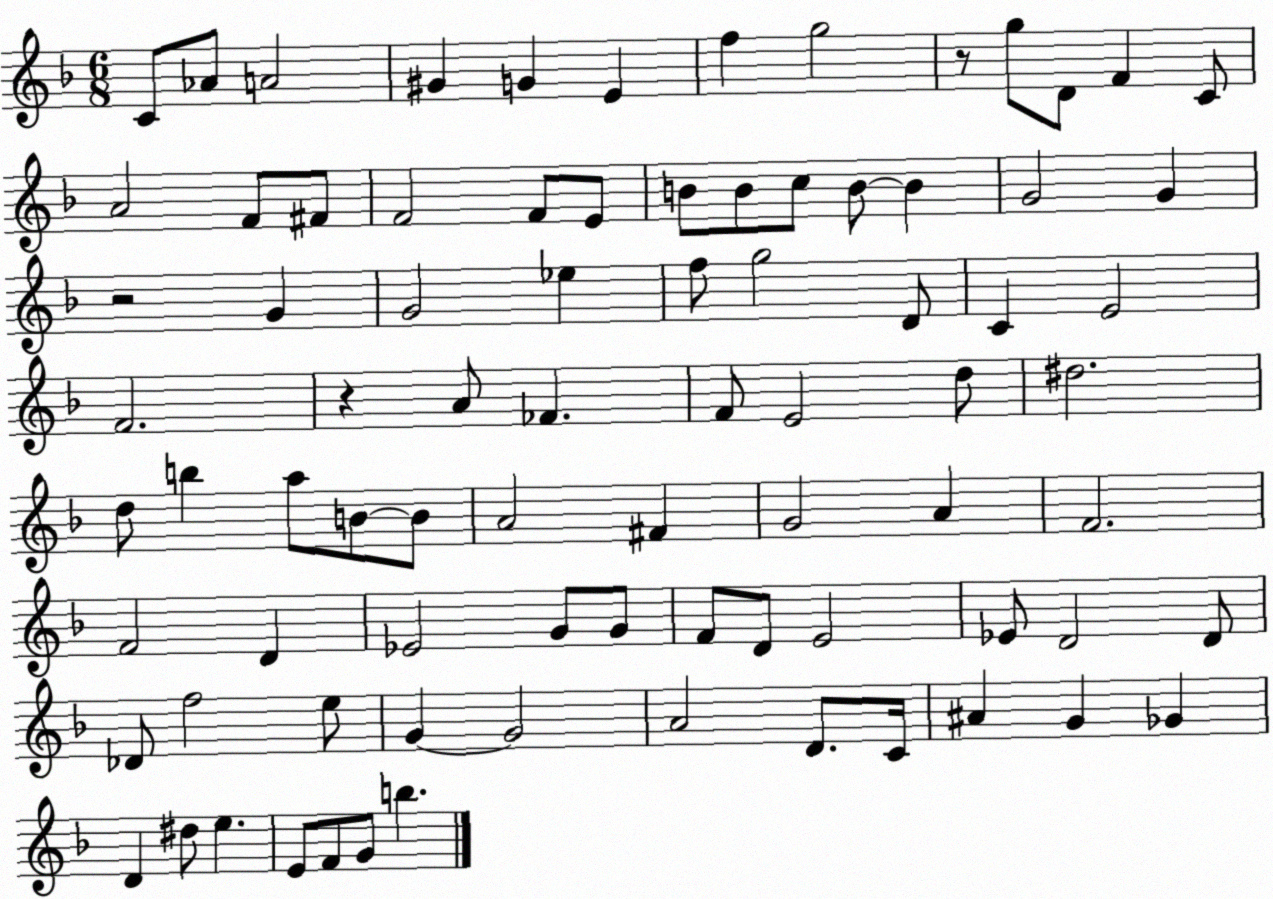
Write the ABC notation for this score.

X:1
T:
M:6/8
L:1/8
K:F
C _A =A4 | ^G2 =G2 E2 | f2 g4 | z g D F2 C |
A4 F ^F | F4 F E | =B =B c =B- =B2 | G4 G2 |
z4 G2 | G4 _e2 | f g4 D | C2 E4 |
F6 | z2 A _F3 | F E4 d | ^d6 |
d =b2 a =B- =B | A4 ^F2 | G4 A2 | F6 |
F4 D2 | _E4 G G | F D E4 | _E D4 D |
_D f4 e | G2- G4 | A4 D3/2 C/2 | ^A2 G2 _G2 |
D2 ^d e3 | E F G =b3 |]